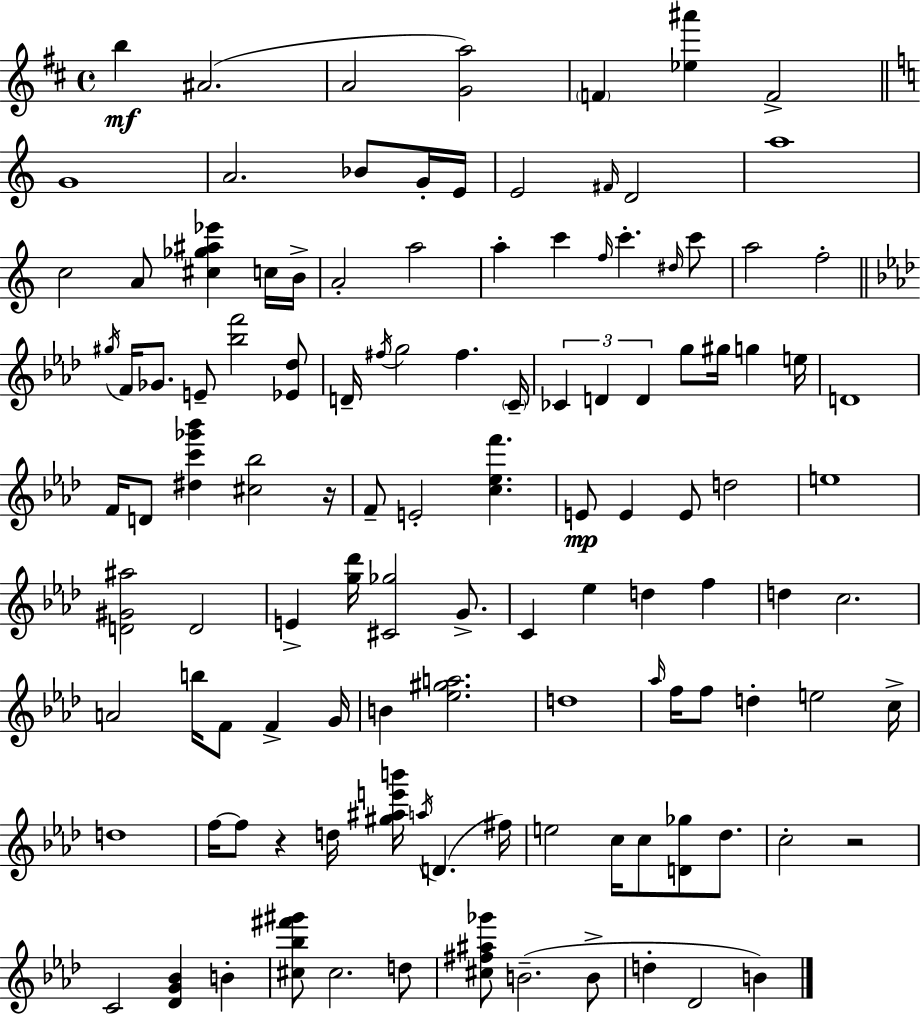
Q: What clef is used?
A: treble